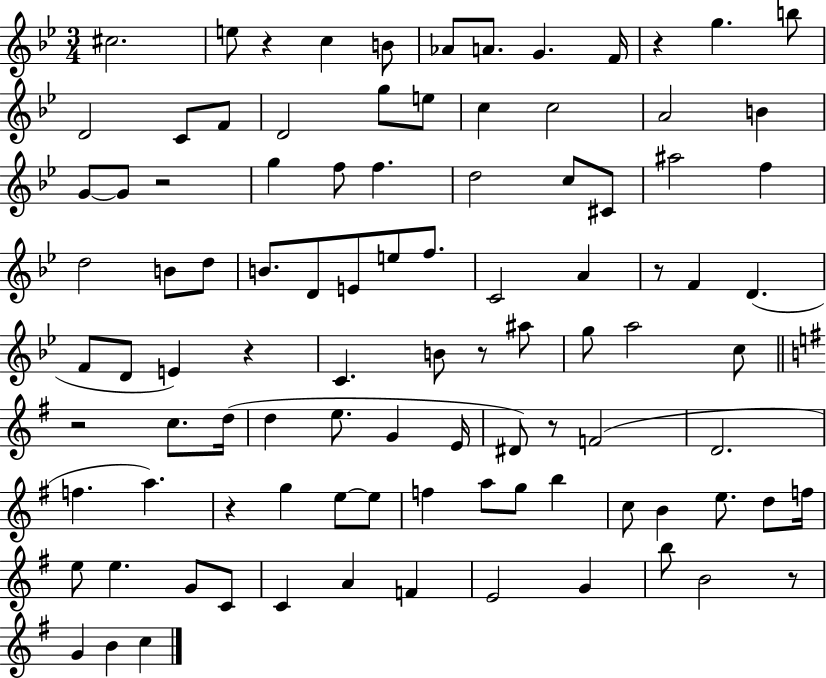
X:1
T:
M:3/4
L:1/8
K:Bb
^c6 | =e z2 c2 =B | _A =A3/2 G3 F/2 | z2 g3 =b |
D4 C F | D4 g =e | c2 c4 | A4 =B2 |
G- G z4 | g2 f f3 | d4 c ^C | ^a4 f2 |
d4 =B d | =B3/2 D =E =e f3/2 | C4 A2 | z F2 (D3 |
F D =E2) z2 | C3 =B z ^a | g a4 c ||
K:Em
z4 c3/2 (d/2 | d2 e3/2 G2 E/2 | ^D) z (=F4 | D6 |
=f3 a3) | z2 g2 e- e | =f2 a g b2 | c B2 e3/2 d =f/2 |
e e3 G C | C2 A2 =F2 | E4 G2 | b B4 z |
G2 B2 c2 |]